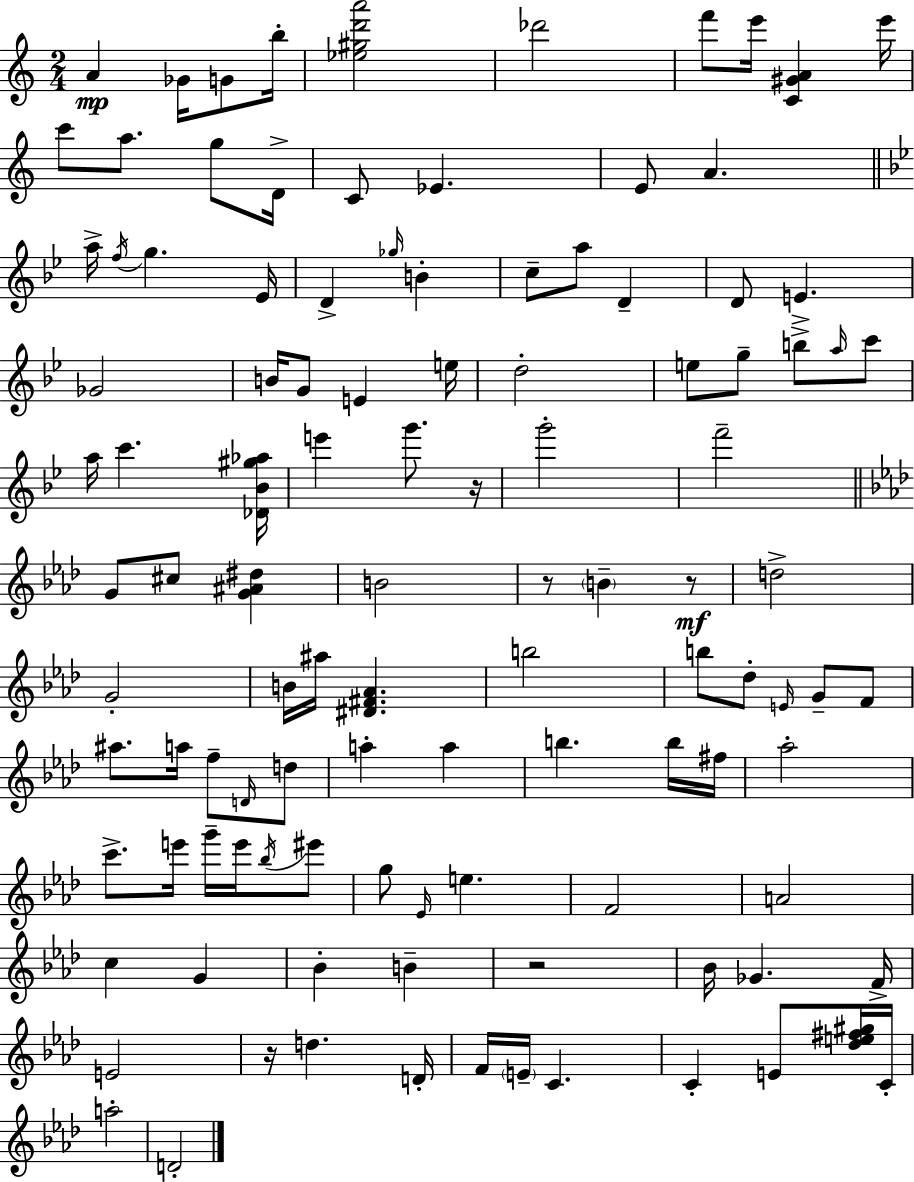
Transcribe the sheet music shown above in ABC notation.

X:1
T:
M:2/4
L:1/8
K:Am
!mp!A2 _G/2 =G .b/2 | [_e^gd'a']4 | _d'4 | f' e'/2 [C^GA]2 e'/2 |
c' a3/2 g !accent!D/2 | C _E3 | E A3 ||
K:Bb
!accent!a/2 {/f/2} g3 E/2 | !accent!D2 {_g/2} .=B2 | !tenuto!c a !tenuto!D2 | D !accent!=E3 |
_G4 | =B/2 G =E2 =e/2 | .d4 | =e !tenuto!g !accent!=b {a/2} c' |
a/2 c'3 [_DB^g_a]/2 | =e'2 g'3/2 z/2 | .g'4 | !tenuto!f'4 ||
K:Ab
G ^c [G^A^d]2 | =B4 | z !tenuto!=B2 !mf!z | !accent!=d4 |
.G4 | =B/2 ^a/2 [^D^F_A]3 | =b4 | =b .d {=E/2} !tenuto!G F |
^a3/2 =a/2 !tenuto!f {=D/2} =d | .=a2 =a2 | =b3 =b/2 ^f/2 | .a4 |
!accent!c'3/2 =e'/2 !tenuto!g'/2 =e'/2 {/b/2} ^e' | g {E/2} =e3 | F4 | =A4 |
c2 G2 | .B2 !tenuto!=B2 | z4 | B/2 _G3 !accent!F/2 |
=E4 | z/2 =d3 .=D/2 | F/2 !tenuto!=E/2 C3 | .C2 =E [d=e^f^g]/2 .C/2 |
.=a4 | .=D4 |]